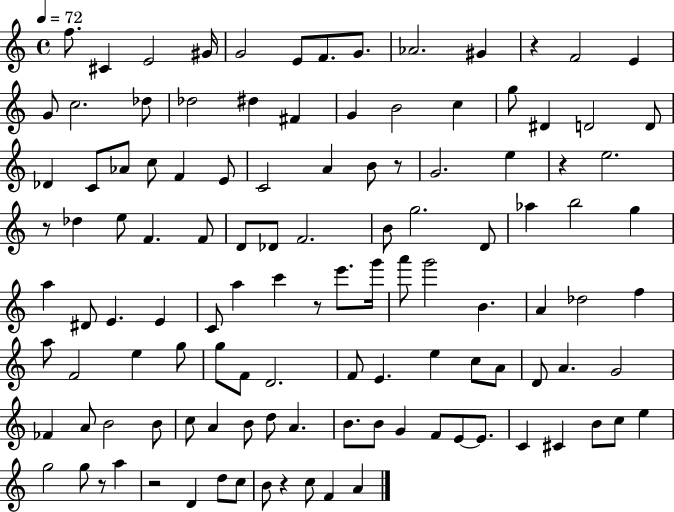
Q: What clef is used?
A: treble